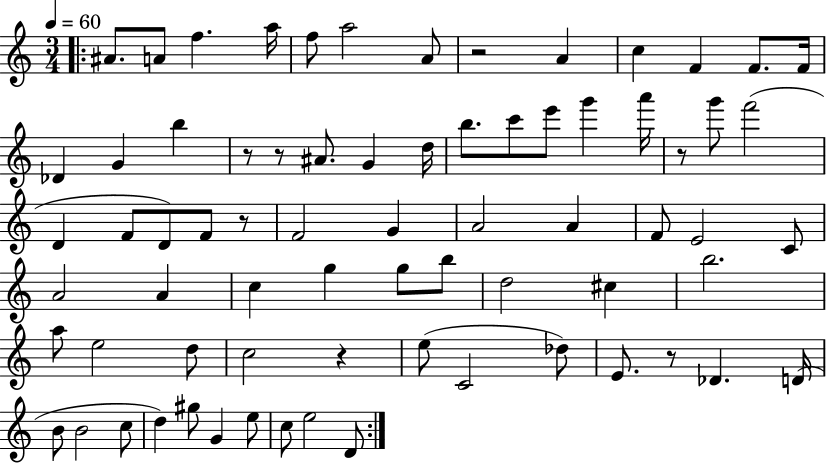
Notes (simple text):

A#4/e. A4/e F5/q. A5/s F5/e A5/h A4/e R/h A4/q C5/q F4/q F4/e. F4/s Db4/q G4/q B5/q R/e R/e A#4/e. G4/q D5/s B5/e. C6/e E6/e G6/q A6/s R/e G6/e F6/h D4/q F4/e D4/e F4/e R/e F4/h G4/q A4/h A4/q F4/e E4/h C4/e A4/h A4/q C5/q G5/q G5/e B5/e D5/h C#5/q B5/h. A5/e E5/h D5/e C5/h R/q E5/e C4/h Db5/e E4/e. R/e Db4/q. D4/s B4/e B4/h C5/e D5/q G#5/e G4/q E5/e C5/e E5/h D4/e